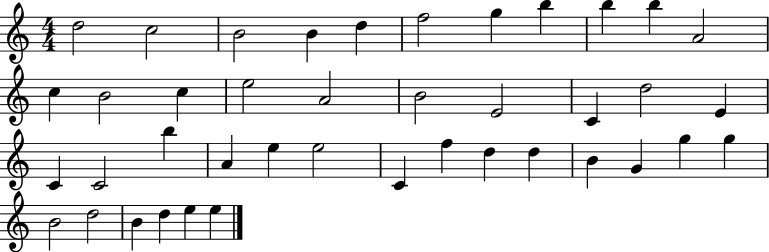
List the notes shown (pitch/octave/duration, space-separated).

D5/h C5/h B4/h B4/q D5/q F5/h G5/q B5/q B5/q B5/q A4/h C5/q B4/h C5/q E5/h A4/h B4/h E4/h C4/q D5/h E4/q C4/q C4/h B5/q A4/q E5/q E5/h C4/q F5/q D5/q D5/q B4/q G4/q G5/q G5/q B4/h D5/h B4/q D5/q E5/q E5/q